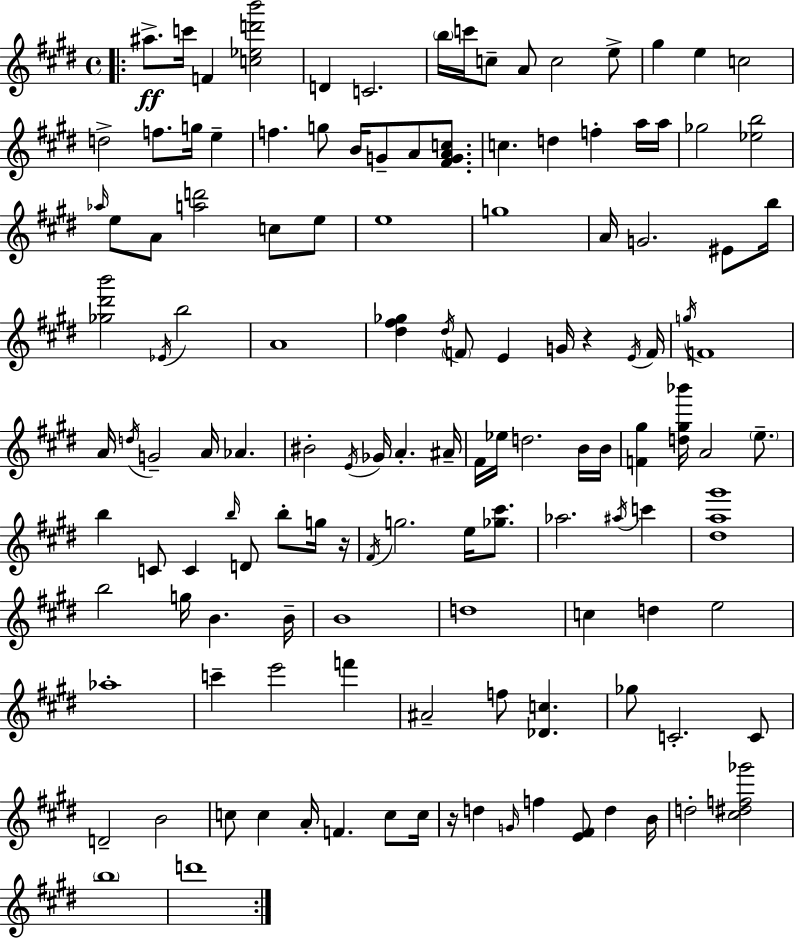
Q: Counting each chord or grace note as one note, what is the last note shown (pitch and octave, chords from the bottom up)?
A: D6